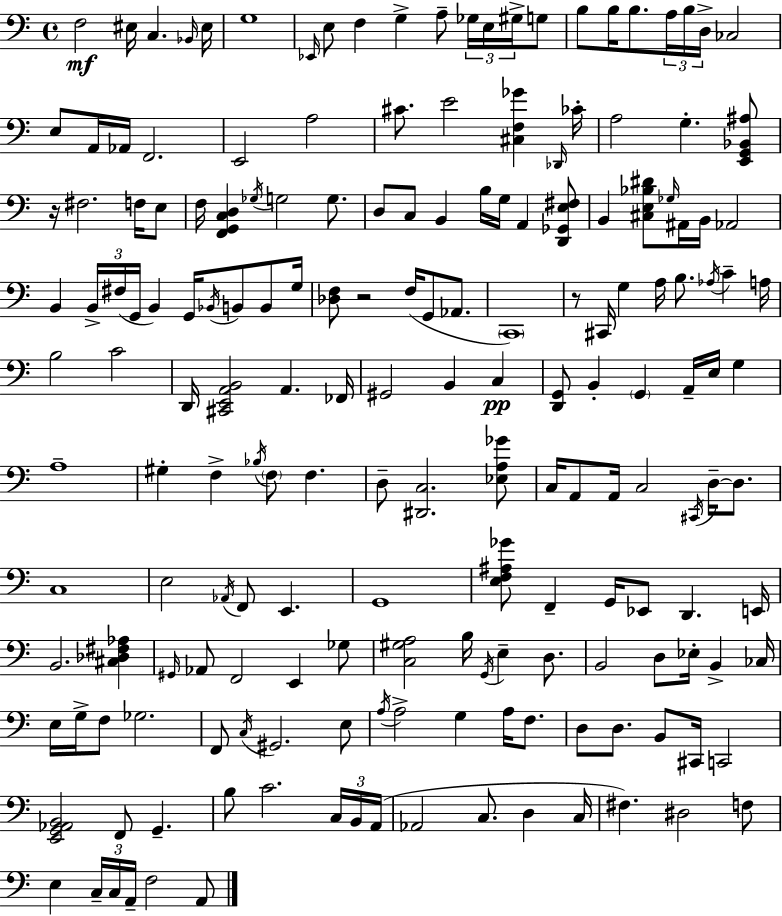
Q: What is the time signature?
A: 4/4